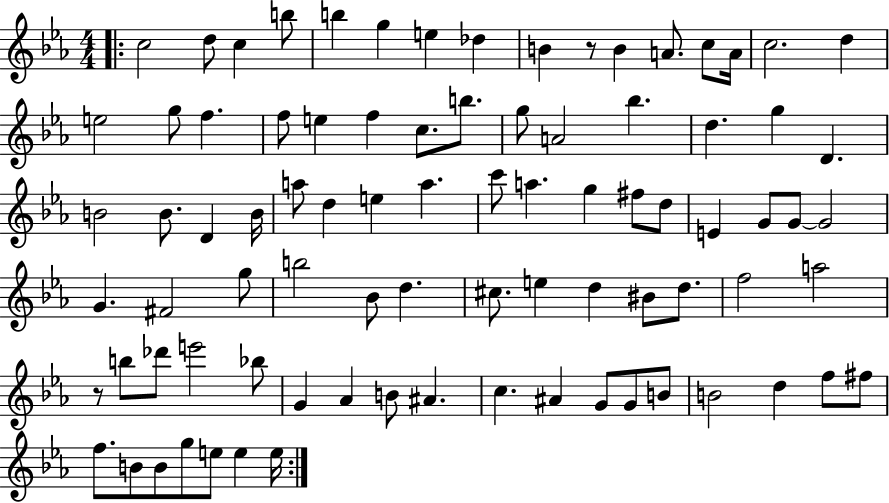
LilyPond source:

{
  \clef treble
  \numericTimeSignature
  \time 4/4
  \key ees \major
  \repeat volta 2 { \bar ".|:" c''2 d''8 c''4 b''8 | b''4 g''4 e''4 des''4 | b'4 r8 b'4 a'8. c''8 a'16 | c''2. d''4 | \break e''2 g''8 f''4. | f''8 e''4 f''4 c''8. b''8. | g''8 a'2 bes''4. | d''4. g''4 d'4. | \break b'2 b'8. d'4 b'16 | a''8 d''4 e''4 a''4. | c'''8 a''4. g''4 fis''8 d''8 | e'4 g'8 g'8~ g'2 | \break g'4. fis'2 g''8 | b''2 bes'8 d''4. | cis''8. e''4 d''4 bis'8 d''8. | f''2 a''2 | \break r8 b''8 des'''8 e'''2 bes''8 | g'4 aes'4 b'8 ais'4. | c''4. ais'4 g'8 g'8 b'8 | b'2 d''4 f''8 fis''8 | \break f''8. b'8 b'8 g''8 e''8 e''4 e''16 | }
}